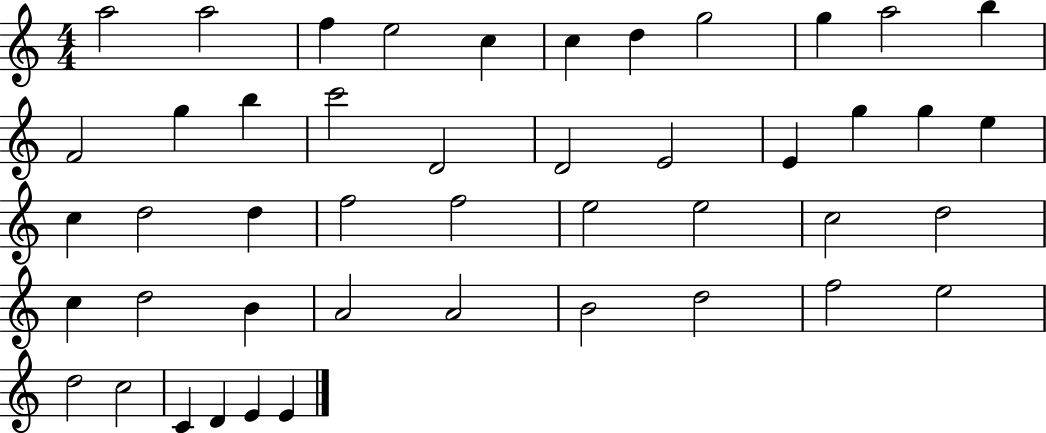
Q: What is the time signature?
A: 4/4